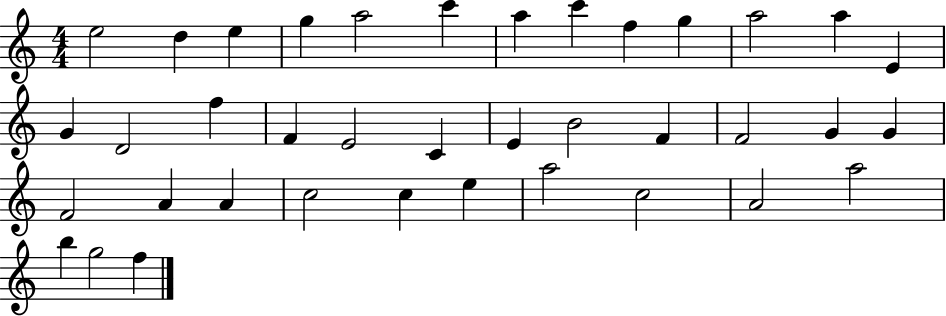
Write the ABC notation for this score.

X:1
T:
M:4/4
L:1/8
K:C
e4 d2 e2 | g2 a4 c'2 | a2 c'2 f2 g2 | a4 a2 E2 |
G2 D4 f2 | F2 E4 C2 | E2 B4 F2 | F4 G2 G2 |
F4 A2 A2 | c4 c2 e2 | a4 c4 | A4 a4 |
b2 g4 f2 |]